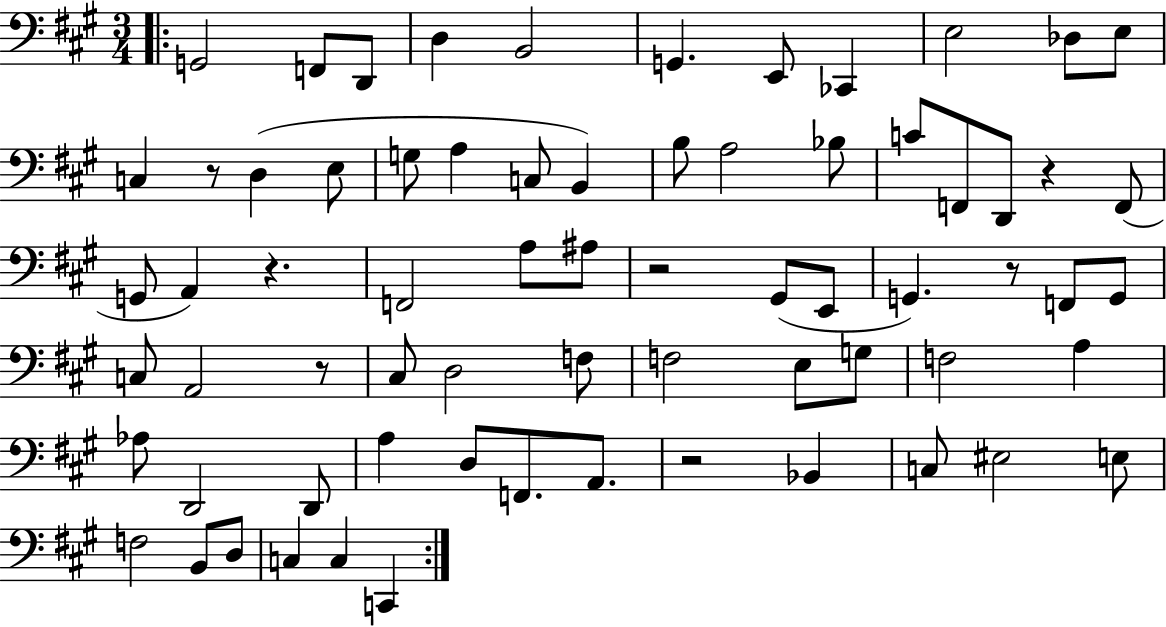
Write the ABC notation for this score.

X:1
T:
M:3/4
L:1/8
K:A clef=bass
|: =G,,4 =F,, D,, | D,2 B,,4 | =G,,3 E,, _C,,2 | E,4 _D, E, |
=C,2 z (D,2 E, | =G, A,2 =C, B,,2) | B, A,4 _B, | =C =F,, D,, z2 (=F,, |
=G,, A,,2) z3 | =F,,4 A, ^A, | z4 (G,, E,, | =G,,3) z =F,, =G,, |
=C, A,,4 z | C, D,4 =F, | =F,4 E, =G, | =F,4 A,2 |
_A, D,,4 D,, | A,2 D, =F,,3/2 A,,3/2 | z4 _B,,2 | =C, ^E,4 =E, |
=F,4 B,, D, | =C,2 =C,2 =C,,2 :|